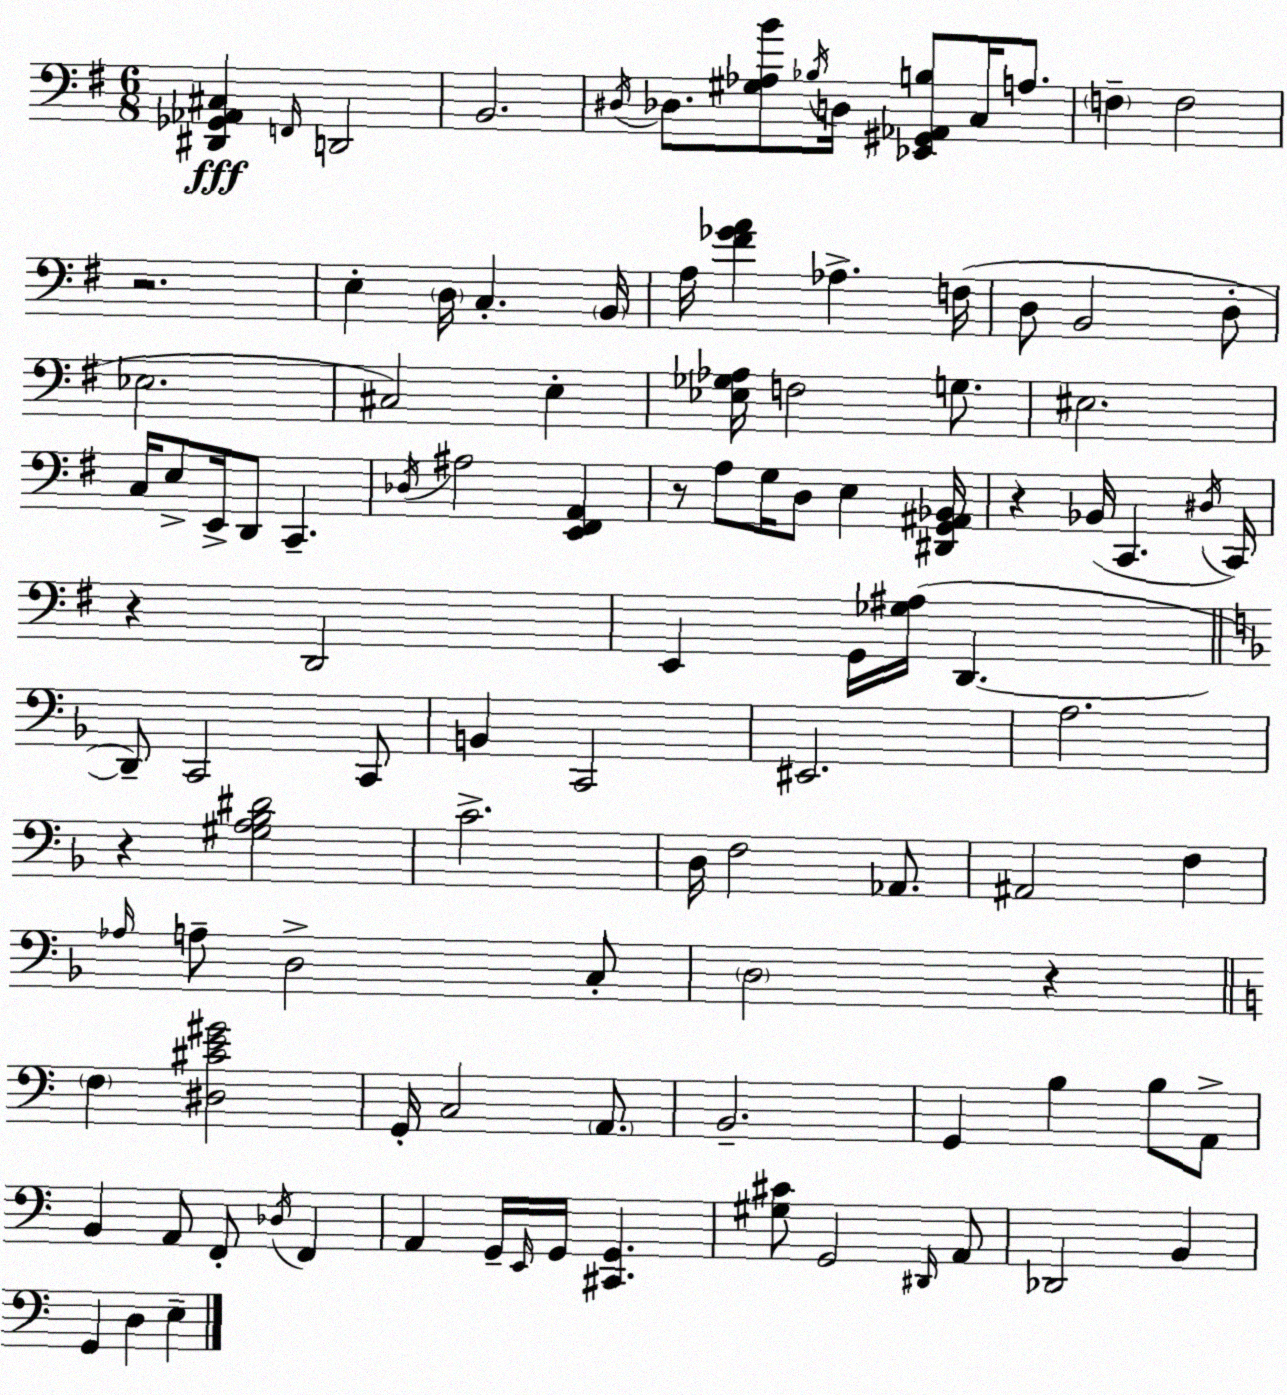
X:1
T:
M:6/8
L:1/8
K:Em clef=bass
!fff![^D,,_G,,_A,,^C,]2 {=F,,/2} =D,,4 | B,,6 | {/^D,/2} _D,3/2 [^G,_A,B] {/_B,/2} =D,/2 [_E,,^G,,_A,,=B,] C,/2 =A,3/2 | !tenuto!=F,2 =F,4 |
z6 | .E,2 D,/2 .C,3 B,,/2 | A,/2 [F_GA]2 !accent!_A,3 (=F,/2 | D, B,,4 .D, |
_E,6 | ^C,4) .E,2 | [_E,_G,_A,]/2 =F,4 =G,3/2 | ^E,6 |
C,/2 !accent!E, !accent!E,,/2 D,, !tenuto!C,,3 | {/_D,/2} ^A,4 [E,,F,,=A,,]2 | z A, G,/2 D, E,2 [^D,,G,,^A,,_B,,]/2 | z2 (_B,,/2 C,,3 {/^D,/2} C,,/2) |
z2 D,,4 | E,,2 G,,/2 ([_G,^A,]/2 D,,3- ||
K:Dm clef=bass
!tenuto!D,,) C,,4 C,, | =B,,2 C,,4 | ^E,,6 | A,6 |
z2 [^G,A,B,^D]4 | !accent!C6 | D,/2 F,4 _A,,3/2 | ^A,,4 F,2 |
{_A,/2} !tenuto!=A, !accent!D,4 .C, | D,4 z2 ||
K:C clef=bass
F,2 [^D,^CE^G]4 | .G,,/2 C,4 A,,3/2 | !tenuto!B,,6 | G,,2 B,2 B, !accent!A,, |
B,,2 A,, .F,, {/_D,/2} F,,2 | A,,2 !tenuto!G,,/2 {E,,/2} G,,/2 [^C,,G,,]3 | [^G,^C] =G,,4 {^D,,/2} A,, | _D,,4 B,,2 |
G,,2 D,2 !tenuto!E,2 |]